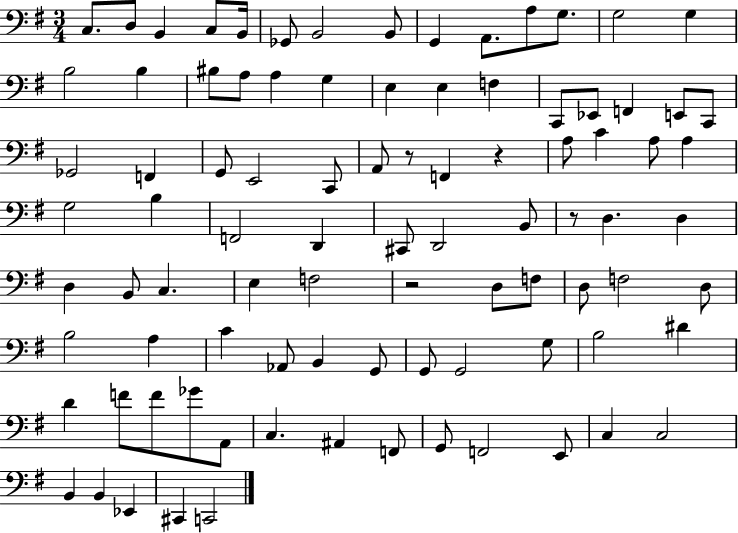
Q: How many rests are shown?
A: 4